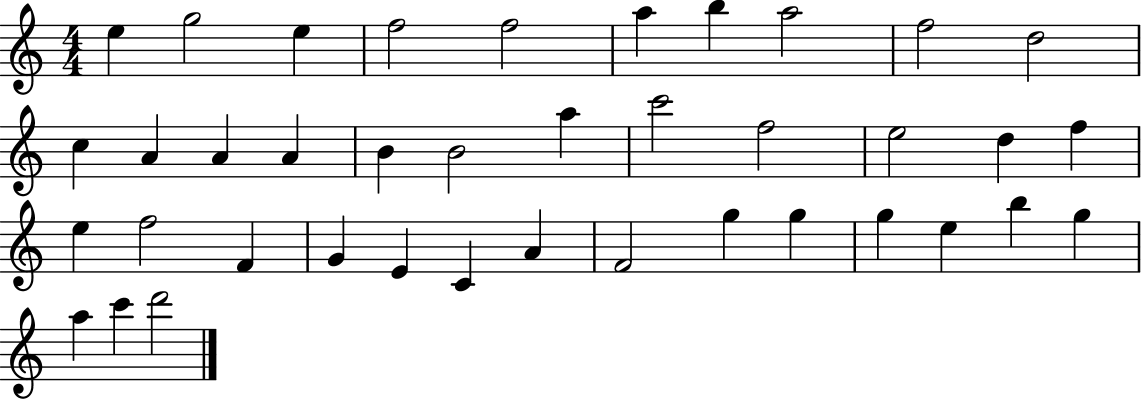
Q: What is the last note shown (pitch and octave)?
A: D6